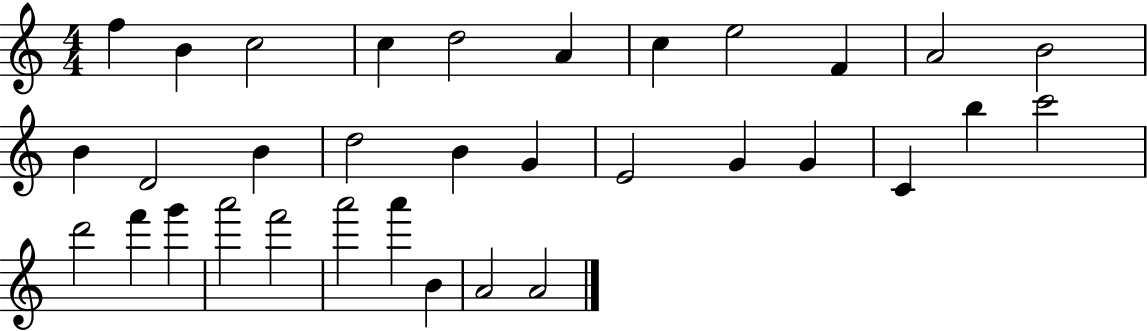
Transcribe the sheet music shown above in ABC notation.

X:1
T:
M:4/4
L:1/8
K:C
f2 B2 c4 | c2 d4 A2 | c2 e4 F2 | A4 B4 |
B2 D4 B2 | d4 B2 G2 | E4 G2 G2 | C2 b2 c'4 |
d'4 f'2 g'2 | a'4 f'4 | a'4 a'2 B2 | A4 A4 |]